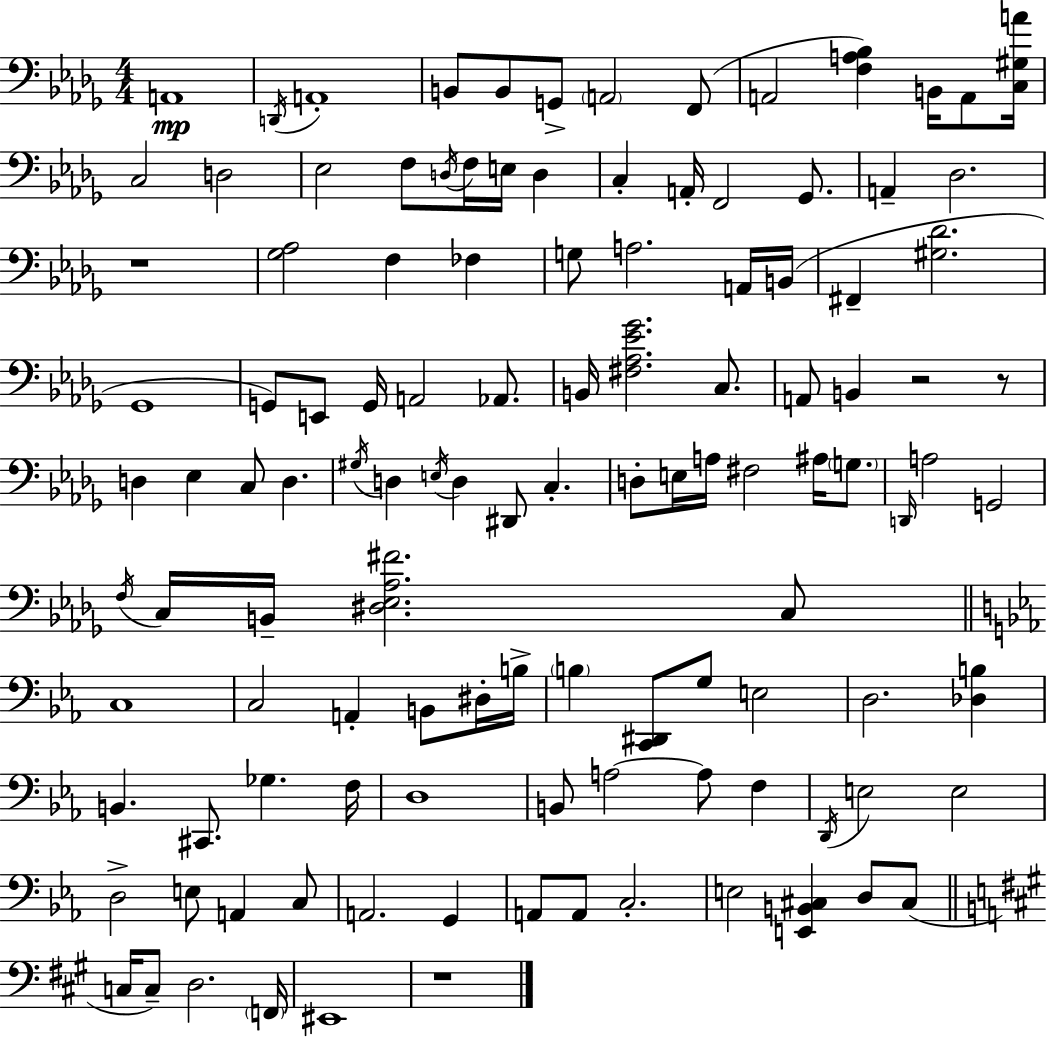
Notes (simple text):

A2/w {D2/s} A2/w B2/e B2/e G2/e A2/h F2/e A2/h [F3,A3,Bb3]/q B2/s A2/e [C3,G#3,A4]/s C3/h D3/h Eb3/h F3/e {D3/s} F3/s E3/s D3/q C3/q A2/s F2/h Gb2/e. A2/q Db3/h. R/w [Gb3,Ab3]/h F3/q Fb3/q G3/e A3/h. A2/s B2/s F#2/q [G#3,Db4]/h. Gb2/w G2/e E2/e G2/s A2/h Ab2/e. B2/s [F#3,Ab3,Eb4,Gb4]/h. C3/e. A2/e B2/q R/h R/e D3/q Eb3/q C3/e D3/q. {G#3/s} D3/q {E3/s} D3/q D#2/e C3/q. D3/e E3/s A3/s F#3/h A#3/s G3/e. {D2/s} A3/h G2/h {F3/s} C3/s B2/s [D#3,Eb3,Ab3,F#4]/h. C3/e C3/w C3/h A2/q B2/e D#3/s B3/s B3/q [C2,D#2]/e G3/e E3/h D3/h. [Db3,B3]/q B2/q. C#2/e. Gb3/q. F3/s D3/w B2/e A3/h A3/e F3/q {D2/s} E3/h E3/h D3/h E3/e A2/q C3/e A2/h. G2/q A2/e A2/e C3/h. E3/h [E2,B2,C#3]/q D3/e C#3/e C3/s C3/e D3/h. F2/s E#2/w R/w